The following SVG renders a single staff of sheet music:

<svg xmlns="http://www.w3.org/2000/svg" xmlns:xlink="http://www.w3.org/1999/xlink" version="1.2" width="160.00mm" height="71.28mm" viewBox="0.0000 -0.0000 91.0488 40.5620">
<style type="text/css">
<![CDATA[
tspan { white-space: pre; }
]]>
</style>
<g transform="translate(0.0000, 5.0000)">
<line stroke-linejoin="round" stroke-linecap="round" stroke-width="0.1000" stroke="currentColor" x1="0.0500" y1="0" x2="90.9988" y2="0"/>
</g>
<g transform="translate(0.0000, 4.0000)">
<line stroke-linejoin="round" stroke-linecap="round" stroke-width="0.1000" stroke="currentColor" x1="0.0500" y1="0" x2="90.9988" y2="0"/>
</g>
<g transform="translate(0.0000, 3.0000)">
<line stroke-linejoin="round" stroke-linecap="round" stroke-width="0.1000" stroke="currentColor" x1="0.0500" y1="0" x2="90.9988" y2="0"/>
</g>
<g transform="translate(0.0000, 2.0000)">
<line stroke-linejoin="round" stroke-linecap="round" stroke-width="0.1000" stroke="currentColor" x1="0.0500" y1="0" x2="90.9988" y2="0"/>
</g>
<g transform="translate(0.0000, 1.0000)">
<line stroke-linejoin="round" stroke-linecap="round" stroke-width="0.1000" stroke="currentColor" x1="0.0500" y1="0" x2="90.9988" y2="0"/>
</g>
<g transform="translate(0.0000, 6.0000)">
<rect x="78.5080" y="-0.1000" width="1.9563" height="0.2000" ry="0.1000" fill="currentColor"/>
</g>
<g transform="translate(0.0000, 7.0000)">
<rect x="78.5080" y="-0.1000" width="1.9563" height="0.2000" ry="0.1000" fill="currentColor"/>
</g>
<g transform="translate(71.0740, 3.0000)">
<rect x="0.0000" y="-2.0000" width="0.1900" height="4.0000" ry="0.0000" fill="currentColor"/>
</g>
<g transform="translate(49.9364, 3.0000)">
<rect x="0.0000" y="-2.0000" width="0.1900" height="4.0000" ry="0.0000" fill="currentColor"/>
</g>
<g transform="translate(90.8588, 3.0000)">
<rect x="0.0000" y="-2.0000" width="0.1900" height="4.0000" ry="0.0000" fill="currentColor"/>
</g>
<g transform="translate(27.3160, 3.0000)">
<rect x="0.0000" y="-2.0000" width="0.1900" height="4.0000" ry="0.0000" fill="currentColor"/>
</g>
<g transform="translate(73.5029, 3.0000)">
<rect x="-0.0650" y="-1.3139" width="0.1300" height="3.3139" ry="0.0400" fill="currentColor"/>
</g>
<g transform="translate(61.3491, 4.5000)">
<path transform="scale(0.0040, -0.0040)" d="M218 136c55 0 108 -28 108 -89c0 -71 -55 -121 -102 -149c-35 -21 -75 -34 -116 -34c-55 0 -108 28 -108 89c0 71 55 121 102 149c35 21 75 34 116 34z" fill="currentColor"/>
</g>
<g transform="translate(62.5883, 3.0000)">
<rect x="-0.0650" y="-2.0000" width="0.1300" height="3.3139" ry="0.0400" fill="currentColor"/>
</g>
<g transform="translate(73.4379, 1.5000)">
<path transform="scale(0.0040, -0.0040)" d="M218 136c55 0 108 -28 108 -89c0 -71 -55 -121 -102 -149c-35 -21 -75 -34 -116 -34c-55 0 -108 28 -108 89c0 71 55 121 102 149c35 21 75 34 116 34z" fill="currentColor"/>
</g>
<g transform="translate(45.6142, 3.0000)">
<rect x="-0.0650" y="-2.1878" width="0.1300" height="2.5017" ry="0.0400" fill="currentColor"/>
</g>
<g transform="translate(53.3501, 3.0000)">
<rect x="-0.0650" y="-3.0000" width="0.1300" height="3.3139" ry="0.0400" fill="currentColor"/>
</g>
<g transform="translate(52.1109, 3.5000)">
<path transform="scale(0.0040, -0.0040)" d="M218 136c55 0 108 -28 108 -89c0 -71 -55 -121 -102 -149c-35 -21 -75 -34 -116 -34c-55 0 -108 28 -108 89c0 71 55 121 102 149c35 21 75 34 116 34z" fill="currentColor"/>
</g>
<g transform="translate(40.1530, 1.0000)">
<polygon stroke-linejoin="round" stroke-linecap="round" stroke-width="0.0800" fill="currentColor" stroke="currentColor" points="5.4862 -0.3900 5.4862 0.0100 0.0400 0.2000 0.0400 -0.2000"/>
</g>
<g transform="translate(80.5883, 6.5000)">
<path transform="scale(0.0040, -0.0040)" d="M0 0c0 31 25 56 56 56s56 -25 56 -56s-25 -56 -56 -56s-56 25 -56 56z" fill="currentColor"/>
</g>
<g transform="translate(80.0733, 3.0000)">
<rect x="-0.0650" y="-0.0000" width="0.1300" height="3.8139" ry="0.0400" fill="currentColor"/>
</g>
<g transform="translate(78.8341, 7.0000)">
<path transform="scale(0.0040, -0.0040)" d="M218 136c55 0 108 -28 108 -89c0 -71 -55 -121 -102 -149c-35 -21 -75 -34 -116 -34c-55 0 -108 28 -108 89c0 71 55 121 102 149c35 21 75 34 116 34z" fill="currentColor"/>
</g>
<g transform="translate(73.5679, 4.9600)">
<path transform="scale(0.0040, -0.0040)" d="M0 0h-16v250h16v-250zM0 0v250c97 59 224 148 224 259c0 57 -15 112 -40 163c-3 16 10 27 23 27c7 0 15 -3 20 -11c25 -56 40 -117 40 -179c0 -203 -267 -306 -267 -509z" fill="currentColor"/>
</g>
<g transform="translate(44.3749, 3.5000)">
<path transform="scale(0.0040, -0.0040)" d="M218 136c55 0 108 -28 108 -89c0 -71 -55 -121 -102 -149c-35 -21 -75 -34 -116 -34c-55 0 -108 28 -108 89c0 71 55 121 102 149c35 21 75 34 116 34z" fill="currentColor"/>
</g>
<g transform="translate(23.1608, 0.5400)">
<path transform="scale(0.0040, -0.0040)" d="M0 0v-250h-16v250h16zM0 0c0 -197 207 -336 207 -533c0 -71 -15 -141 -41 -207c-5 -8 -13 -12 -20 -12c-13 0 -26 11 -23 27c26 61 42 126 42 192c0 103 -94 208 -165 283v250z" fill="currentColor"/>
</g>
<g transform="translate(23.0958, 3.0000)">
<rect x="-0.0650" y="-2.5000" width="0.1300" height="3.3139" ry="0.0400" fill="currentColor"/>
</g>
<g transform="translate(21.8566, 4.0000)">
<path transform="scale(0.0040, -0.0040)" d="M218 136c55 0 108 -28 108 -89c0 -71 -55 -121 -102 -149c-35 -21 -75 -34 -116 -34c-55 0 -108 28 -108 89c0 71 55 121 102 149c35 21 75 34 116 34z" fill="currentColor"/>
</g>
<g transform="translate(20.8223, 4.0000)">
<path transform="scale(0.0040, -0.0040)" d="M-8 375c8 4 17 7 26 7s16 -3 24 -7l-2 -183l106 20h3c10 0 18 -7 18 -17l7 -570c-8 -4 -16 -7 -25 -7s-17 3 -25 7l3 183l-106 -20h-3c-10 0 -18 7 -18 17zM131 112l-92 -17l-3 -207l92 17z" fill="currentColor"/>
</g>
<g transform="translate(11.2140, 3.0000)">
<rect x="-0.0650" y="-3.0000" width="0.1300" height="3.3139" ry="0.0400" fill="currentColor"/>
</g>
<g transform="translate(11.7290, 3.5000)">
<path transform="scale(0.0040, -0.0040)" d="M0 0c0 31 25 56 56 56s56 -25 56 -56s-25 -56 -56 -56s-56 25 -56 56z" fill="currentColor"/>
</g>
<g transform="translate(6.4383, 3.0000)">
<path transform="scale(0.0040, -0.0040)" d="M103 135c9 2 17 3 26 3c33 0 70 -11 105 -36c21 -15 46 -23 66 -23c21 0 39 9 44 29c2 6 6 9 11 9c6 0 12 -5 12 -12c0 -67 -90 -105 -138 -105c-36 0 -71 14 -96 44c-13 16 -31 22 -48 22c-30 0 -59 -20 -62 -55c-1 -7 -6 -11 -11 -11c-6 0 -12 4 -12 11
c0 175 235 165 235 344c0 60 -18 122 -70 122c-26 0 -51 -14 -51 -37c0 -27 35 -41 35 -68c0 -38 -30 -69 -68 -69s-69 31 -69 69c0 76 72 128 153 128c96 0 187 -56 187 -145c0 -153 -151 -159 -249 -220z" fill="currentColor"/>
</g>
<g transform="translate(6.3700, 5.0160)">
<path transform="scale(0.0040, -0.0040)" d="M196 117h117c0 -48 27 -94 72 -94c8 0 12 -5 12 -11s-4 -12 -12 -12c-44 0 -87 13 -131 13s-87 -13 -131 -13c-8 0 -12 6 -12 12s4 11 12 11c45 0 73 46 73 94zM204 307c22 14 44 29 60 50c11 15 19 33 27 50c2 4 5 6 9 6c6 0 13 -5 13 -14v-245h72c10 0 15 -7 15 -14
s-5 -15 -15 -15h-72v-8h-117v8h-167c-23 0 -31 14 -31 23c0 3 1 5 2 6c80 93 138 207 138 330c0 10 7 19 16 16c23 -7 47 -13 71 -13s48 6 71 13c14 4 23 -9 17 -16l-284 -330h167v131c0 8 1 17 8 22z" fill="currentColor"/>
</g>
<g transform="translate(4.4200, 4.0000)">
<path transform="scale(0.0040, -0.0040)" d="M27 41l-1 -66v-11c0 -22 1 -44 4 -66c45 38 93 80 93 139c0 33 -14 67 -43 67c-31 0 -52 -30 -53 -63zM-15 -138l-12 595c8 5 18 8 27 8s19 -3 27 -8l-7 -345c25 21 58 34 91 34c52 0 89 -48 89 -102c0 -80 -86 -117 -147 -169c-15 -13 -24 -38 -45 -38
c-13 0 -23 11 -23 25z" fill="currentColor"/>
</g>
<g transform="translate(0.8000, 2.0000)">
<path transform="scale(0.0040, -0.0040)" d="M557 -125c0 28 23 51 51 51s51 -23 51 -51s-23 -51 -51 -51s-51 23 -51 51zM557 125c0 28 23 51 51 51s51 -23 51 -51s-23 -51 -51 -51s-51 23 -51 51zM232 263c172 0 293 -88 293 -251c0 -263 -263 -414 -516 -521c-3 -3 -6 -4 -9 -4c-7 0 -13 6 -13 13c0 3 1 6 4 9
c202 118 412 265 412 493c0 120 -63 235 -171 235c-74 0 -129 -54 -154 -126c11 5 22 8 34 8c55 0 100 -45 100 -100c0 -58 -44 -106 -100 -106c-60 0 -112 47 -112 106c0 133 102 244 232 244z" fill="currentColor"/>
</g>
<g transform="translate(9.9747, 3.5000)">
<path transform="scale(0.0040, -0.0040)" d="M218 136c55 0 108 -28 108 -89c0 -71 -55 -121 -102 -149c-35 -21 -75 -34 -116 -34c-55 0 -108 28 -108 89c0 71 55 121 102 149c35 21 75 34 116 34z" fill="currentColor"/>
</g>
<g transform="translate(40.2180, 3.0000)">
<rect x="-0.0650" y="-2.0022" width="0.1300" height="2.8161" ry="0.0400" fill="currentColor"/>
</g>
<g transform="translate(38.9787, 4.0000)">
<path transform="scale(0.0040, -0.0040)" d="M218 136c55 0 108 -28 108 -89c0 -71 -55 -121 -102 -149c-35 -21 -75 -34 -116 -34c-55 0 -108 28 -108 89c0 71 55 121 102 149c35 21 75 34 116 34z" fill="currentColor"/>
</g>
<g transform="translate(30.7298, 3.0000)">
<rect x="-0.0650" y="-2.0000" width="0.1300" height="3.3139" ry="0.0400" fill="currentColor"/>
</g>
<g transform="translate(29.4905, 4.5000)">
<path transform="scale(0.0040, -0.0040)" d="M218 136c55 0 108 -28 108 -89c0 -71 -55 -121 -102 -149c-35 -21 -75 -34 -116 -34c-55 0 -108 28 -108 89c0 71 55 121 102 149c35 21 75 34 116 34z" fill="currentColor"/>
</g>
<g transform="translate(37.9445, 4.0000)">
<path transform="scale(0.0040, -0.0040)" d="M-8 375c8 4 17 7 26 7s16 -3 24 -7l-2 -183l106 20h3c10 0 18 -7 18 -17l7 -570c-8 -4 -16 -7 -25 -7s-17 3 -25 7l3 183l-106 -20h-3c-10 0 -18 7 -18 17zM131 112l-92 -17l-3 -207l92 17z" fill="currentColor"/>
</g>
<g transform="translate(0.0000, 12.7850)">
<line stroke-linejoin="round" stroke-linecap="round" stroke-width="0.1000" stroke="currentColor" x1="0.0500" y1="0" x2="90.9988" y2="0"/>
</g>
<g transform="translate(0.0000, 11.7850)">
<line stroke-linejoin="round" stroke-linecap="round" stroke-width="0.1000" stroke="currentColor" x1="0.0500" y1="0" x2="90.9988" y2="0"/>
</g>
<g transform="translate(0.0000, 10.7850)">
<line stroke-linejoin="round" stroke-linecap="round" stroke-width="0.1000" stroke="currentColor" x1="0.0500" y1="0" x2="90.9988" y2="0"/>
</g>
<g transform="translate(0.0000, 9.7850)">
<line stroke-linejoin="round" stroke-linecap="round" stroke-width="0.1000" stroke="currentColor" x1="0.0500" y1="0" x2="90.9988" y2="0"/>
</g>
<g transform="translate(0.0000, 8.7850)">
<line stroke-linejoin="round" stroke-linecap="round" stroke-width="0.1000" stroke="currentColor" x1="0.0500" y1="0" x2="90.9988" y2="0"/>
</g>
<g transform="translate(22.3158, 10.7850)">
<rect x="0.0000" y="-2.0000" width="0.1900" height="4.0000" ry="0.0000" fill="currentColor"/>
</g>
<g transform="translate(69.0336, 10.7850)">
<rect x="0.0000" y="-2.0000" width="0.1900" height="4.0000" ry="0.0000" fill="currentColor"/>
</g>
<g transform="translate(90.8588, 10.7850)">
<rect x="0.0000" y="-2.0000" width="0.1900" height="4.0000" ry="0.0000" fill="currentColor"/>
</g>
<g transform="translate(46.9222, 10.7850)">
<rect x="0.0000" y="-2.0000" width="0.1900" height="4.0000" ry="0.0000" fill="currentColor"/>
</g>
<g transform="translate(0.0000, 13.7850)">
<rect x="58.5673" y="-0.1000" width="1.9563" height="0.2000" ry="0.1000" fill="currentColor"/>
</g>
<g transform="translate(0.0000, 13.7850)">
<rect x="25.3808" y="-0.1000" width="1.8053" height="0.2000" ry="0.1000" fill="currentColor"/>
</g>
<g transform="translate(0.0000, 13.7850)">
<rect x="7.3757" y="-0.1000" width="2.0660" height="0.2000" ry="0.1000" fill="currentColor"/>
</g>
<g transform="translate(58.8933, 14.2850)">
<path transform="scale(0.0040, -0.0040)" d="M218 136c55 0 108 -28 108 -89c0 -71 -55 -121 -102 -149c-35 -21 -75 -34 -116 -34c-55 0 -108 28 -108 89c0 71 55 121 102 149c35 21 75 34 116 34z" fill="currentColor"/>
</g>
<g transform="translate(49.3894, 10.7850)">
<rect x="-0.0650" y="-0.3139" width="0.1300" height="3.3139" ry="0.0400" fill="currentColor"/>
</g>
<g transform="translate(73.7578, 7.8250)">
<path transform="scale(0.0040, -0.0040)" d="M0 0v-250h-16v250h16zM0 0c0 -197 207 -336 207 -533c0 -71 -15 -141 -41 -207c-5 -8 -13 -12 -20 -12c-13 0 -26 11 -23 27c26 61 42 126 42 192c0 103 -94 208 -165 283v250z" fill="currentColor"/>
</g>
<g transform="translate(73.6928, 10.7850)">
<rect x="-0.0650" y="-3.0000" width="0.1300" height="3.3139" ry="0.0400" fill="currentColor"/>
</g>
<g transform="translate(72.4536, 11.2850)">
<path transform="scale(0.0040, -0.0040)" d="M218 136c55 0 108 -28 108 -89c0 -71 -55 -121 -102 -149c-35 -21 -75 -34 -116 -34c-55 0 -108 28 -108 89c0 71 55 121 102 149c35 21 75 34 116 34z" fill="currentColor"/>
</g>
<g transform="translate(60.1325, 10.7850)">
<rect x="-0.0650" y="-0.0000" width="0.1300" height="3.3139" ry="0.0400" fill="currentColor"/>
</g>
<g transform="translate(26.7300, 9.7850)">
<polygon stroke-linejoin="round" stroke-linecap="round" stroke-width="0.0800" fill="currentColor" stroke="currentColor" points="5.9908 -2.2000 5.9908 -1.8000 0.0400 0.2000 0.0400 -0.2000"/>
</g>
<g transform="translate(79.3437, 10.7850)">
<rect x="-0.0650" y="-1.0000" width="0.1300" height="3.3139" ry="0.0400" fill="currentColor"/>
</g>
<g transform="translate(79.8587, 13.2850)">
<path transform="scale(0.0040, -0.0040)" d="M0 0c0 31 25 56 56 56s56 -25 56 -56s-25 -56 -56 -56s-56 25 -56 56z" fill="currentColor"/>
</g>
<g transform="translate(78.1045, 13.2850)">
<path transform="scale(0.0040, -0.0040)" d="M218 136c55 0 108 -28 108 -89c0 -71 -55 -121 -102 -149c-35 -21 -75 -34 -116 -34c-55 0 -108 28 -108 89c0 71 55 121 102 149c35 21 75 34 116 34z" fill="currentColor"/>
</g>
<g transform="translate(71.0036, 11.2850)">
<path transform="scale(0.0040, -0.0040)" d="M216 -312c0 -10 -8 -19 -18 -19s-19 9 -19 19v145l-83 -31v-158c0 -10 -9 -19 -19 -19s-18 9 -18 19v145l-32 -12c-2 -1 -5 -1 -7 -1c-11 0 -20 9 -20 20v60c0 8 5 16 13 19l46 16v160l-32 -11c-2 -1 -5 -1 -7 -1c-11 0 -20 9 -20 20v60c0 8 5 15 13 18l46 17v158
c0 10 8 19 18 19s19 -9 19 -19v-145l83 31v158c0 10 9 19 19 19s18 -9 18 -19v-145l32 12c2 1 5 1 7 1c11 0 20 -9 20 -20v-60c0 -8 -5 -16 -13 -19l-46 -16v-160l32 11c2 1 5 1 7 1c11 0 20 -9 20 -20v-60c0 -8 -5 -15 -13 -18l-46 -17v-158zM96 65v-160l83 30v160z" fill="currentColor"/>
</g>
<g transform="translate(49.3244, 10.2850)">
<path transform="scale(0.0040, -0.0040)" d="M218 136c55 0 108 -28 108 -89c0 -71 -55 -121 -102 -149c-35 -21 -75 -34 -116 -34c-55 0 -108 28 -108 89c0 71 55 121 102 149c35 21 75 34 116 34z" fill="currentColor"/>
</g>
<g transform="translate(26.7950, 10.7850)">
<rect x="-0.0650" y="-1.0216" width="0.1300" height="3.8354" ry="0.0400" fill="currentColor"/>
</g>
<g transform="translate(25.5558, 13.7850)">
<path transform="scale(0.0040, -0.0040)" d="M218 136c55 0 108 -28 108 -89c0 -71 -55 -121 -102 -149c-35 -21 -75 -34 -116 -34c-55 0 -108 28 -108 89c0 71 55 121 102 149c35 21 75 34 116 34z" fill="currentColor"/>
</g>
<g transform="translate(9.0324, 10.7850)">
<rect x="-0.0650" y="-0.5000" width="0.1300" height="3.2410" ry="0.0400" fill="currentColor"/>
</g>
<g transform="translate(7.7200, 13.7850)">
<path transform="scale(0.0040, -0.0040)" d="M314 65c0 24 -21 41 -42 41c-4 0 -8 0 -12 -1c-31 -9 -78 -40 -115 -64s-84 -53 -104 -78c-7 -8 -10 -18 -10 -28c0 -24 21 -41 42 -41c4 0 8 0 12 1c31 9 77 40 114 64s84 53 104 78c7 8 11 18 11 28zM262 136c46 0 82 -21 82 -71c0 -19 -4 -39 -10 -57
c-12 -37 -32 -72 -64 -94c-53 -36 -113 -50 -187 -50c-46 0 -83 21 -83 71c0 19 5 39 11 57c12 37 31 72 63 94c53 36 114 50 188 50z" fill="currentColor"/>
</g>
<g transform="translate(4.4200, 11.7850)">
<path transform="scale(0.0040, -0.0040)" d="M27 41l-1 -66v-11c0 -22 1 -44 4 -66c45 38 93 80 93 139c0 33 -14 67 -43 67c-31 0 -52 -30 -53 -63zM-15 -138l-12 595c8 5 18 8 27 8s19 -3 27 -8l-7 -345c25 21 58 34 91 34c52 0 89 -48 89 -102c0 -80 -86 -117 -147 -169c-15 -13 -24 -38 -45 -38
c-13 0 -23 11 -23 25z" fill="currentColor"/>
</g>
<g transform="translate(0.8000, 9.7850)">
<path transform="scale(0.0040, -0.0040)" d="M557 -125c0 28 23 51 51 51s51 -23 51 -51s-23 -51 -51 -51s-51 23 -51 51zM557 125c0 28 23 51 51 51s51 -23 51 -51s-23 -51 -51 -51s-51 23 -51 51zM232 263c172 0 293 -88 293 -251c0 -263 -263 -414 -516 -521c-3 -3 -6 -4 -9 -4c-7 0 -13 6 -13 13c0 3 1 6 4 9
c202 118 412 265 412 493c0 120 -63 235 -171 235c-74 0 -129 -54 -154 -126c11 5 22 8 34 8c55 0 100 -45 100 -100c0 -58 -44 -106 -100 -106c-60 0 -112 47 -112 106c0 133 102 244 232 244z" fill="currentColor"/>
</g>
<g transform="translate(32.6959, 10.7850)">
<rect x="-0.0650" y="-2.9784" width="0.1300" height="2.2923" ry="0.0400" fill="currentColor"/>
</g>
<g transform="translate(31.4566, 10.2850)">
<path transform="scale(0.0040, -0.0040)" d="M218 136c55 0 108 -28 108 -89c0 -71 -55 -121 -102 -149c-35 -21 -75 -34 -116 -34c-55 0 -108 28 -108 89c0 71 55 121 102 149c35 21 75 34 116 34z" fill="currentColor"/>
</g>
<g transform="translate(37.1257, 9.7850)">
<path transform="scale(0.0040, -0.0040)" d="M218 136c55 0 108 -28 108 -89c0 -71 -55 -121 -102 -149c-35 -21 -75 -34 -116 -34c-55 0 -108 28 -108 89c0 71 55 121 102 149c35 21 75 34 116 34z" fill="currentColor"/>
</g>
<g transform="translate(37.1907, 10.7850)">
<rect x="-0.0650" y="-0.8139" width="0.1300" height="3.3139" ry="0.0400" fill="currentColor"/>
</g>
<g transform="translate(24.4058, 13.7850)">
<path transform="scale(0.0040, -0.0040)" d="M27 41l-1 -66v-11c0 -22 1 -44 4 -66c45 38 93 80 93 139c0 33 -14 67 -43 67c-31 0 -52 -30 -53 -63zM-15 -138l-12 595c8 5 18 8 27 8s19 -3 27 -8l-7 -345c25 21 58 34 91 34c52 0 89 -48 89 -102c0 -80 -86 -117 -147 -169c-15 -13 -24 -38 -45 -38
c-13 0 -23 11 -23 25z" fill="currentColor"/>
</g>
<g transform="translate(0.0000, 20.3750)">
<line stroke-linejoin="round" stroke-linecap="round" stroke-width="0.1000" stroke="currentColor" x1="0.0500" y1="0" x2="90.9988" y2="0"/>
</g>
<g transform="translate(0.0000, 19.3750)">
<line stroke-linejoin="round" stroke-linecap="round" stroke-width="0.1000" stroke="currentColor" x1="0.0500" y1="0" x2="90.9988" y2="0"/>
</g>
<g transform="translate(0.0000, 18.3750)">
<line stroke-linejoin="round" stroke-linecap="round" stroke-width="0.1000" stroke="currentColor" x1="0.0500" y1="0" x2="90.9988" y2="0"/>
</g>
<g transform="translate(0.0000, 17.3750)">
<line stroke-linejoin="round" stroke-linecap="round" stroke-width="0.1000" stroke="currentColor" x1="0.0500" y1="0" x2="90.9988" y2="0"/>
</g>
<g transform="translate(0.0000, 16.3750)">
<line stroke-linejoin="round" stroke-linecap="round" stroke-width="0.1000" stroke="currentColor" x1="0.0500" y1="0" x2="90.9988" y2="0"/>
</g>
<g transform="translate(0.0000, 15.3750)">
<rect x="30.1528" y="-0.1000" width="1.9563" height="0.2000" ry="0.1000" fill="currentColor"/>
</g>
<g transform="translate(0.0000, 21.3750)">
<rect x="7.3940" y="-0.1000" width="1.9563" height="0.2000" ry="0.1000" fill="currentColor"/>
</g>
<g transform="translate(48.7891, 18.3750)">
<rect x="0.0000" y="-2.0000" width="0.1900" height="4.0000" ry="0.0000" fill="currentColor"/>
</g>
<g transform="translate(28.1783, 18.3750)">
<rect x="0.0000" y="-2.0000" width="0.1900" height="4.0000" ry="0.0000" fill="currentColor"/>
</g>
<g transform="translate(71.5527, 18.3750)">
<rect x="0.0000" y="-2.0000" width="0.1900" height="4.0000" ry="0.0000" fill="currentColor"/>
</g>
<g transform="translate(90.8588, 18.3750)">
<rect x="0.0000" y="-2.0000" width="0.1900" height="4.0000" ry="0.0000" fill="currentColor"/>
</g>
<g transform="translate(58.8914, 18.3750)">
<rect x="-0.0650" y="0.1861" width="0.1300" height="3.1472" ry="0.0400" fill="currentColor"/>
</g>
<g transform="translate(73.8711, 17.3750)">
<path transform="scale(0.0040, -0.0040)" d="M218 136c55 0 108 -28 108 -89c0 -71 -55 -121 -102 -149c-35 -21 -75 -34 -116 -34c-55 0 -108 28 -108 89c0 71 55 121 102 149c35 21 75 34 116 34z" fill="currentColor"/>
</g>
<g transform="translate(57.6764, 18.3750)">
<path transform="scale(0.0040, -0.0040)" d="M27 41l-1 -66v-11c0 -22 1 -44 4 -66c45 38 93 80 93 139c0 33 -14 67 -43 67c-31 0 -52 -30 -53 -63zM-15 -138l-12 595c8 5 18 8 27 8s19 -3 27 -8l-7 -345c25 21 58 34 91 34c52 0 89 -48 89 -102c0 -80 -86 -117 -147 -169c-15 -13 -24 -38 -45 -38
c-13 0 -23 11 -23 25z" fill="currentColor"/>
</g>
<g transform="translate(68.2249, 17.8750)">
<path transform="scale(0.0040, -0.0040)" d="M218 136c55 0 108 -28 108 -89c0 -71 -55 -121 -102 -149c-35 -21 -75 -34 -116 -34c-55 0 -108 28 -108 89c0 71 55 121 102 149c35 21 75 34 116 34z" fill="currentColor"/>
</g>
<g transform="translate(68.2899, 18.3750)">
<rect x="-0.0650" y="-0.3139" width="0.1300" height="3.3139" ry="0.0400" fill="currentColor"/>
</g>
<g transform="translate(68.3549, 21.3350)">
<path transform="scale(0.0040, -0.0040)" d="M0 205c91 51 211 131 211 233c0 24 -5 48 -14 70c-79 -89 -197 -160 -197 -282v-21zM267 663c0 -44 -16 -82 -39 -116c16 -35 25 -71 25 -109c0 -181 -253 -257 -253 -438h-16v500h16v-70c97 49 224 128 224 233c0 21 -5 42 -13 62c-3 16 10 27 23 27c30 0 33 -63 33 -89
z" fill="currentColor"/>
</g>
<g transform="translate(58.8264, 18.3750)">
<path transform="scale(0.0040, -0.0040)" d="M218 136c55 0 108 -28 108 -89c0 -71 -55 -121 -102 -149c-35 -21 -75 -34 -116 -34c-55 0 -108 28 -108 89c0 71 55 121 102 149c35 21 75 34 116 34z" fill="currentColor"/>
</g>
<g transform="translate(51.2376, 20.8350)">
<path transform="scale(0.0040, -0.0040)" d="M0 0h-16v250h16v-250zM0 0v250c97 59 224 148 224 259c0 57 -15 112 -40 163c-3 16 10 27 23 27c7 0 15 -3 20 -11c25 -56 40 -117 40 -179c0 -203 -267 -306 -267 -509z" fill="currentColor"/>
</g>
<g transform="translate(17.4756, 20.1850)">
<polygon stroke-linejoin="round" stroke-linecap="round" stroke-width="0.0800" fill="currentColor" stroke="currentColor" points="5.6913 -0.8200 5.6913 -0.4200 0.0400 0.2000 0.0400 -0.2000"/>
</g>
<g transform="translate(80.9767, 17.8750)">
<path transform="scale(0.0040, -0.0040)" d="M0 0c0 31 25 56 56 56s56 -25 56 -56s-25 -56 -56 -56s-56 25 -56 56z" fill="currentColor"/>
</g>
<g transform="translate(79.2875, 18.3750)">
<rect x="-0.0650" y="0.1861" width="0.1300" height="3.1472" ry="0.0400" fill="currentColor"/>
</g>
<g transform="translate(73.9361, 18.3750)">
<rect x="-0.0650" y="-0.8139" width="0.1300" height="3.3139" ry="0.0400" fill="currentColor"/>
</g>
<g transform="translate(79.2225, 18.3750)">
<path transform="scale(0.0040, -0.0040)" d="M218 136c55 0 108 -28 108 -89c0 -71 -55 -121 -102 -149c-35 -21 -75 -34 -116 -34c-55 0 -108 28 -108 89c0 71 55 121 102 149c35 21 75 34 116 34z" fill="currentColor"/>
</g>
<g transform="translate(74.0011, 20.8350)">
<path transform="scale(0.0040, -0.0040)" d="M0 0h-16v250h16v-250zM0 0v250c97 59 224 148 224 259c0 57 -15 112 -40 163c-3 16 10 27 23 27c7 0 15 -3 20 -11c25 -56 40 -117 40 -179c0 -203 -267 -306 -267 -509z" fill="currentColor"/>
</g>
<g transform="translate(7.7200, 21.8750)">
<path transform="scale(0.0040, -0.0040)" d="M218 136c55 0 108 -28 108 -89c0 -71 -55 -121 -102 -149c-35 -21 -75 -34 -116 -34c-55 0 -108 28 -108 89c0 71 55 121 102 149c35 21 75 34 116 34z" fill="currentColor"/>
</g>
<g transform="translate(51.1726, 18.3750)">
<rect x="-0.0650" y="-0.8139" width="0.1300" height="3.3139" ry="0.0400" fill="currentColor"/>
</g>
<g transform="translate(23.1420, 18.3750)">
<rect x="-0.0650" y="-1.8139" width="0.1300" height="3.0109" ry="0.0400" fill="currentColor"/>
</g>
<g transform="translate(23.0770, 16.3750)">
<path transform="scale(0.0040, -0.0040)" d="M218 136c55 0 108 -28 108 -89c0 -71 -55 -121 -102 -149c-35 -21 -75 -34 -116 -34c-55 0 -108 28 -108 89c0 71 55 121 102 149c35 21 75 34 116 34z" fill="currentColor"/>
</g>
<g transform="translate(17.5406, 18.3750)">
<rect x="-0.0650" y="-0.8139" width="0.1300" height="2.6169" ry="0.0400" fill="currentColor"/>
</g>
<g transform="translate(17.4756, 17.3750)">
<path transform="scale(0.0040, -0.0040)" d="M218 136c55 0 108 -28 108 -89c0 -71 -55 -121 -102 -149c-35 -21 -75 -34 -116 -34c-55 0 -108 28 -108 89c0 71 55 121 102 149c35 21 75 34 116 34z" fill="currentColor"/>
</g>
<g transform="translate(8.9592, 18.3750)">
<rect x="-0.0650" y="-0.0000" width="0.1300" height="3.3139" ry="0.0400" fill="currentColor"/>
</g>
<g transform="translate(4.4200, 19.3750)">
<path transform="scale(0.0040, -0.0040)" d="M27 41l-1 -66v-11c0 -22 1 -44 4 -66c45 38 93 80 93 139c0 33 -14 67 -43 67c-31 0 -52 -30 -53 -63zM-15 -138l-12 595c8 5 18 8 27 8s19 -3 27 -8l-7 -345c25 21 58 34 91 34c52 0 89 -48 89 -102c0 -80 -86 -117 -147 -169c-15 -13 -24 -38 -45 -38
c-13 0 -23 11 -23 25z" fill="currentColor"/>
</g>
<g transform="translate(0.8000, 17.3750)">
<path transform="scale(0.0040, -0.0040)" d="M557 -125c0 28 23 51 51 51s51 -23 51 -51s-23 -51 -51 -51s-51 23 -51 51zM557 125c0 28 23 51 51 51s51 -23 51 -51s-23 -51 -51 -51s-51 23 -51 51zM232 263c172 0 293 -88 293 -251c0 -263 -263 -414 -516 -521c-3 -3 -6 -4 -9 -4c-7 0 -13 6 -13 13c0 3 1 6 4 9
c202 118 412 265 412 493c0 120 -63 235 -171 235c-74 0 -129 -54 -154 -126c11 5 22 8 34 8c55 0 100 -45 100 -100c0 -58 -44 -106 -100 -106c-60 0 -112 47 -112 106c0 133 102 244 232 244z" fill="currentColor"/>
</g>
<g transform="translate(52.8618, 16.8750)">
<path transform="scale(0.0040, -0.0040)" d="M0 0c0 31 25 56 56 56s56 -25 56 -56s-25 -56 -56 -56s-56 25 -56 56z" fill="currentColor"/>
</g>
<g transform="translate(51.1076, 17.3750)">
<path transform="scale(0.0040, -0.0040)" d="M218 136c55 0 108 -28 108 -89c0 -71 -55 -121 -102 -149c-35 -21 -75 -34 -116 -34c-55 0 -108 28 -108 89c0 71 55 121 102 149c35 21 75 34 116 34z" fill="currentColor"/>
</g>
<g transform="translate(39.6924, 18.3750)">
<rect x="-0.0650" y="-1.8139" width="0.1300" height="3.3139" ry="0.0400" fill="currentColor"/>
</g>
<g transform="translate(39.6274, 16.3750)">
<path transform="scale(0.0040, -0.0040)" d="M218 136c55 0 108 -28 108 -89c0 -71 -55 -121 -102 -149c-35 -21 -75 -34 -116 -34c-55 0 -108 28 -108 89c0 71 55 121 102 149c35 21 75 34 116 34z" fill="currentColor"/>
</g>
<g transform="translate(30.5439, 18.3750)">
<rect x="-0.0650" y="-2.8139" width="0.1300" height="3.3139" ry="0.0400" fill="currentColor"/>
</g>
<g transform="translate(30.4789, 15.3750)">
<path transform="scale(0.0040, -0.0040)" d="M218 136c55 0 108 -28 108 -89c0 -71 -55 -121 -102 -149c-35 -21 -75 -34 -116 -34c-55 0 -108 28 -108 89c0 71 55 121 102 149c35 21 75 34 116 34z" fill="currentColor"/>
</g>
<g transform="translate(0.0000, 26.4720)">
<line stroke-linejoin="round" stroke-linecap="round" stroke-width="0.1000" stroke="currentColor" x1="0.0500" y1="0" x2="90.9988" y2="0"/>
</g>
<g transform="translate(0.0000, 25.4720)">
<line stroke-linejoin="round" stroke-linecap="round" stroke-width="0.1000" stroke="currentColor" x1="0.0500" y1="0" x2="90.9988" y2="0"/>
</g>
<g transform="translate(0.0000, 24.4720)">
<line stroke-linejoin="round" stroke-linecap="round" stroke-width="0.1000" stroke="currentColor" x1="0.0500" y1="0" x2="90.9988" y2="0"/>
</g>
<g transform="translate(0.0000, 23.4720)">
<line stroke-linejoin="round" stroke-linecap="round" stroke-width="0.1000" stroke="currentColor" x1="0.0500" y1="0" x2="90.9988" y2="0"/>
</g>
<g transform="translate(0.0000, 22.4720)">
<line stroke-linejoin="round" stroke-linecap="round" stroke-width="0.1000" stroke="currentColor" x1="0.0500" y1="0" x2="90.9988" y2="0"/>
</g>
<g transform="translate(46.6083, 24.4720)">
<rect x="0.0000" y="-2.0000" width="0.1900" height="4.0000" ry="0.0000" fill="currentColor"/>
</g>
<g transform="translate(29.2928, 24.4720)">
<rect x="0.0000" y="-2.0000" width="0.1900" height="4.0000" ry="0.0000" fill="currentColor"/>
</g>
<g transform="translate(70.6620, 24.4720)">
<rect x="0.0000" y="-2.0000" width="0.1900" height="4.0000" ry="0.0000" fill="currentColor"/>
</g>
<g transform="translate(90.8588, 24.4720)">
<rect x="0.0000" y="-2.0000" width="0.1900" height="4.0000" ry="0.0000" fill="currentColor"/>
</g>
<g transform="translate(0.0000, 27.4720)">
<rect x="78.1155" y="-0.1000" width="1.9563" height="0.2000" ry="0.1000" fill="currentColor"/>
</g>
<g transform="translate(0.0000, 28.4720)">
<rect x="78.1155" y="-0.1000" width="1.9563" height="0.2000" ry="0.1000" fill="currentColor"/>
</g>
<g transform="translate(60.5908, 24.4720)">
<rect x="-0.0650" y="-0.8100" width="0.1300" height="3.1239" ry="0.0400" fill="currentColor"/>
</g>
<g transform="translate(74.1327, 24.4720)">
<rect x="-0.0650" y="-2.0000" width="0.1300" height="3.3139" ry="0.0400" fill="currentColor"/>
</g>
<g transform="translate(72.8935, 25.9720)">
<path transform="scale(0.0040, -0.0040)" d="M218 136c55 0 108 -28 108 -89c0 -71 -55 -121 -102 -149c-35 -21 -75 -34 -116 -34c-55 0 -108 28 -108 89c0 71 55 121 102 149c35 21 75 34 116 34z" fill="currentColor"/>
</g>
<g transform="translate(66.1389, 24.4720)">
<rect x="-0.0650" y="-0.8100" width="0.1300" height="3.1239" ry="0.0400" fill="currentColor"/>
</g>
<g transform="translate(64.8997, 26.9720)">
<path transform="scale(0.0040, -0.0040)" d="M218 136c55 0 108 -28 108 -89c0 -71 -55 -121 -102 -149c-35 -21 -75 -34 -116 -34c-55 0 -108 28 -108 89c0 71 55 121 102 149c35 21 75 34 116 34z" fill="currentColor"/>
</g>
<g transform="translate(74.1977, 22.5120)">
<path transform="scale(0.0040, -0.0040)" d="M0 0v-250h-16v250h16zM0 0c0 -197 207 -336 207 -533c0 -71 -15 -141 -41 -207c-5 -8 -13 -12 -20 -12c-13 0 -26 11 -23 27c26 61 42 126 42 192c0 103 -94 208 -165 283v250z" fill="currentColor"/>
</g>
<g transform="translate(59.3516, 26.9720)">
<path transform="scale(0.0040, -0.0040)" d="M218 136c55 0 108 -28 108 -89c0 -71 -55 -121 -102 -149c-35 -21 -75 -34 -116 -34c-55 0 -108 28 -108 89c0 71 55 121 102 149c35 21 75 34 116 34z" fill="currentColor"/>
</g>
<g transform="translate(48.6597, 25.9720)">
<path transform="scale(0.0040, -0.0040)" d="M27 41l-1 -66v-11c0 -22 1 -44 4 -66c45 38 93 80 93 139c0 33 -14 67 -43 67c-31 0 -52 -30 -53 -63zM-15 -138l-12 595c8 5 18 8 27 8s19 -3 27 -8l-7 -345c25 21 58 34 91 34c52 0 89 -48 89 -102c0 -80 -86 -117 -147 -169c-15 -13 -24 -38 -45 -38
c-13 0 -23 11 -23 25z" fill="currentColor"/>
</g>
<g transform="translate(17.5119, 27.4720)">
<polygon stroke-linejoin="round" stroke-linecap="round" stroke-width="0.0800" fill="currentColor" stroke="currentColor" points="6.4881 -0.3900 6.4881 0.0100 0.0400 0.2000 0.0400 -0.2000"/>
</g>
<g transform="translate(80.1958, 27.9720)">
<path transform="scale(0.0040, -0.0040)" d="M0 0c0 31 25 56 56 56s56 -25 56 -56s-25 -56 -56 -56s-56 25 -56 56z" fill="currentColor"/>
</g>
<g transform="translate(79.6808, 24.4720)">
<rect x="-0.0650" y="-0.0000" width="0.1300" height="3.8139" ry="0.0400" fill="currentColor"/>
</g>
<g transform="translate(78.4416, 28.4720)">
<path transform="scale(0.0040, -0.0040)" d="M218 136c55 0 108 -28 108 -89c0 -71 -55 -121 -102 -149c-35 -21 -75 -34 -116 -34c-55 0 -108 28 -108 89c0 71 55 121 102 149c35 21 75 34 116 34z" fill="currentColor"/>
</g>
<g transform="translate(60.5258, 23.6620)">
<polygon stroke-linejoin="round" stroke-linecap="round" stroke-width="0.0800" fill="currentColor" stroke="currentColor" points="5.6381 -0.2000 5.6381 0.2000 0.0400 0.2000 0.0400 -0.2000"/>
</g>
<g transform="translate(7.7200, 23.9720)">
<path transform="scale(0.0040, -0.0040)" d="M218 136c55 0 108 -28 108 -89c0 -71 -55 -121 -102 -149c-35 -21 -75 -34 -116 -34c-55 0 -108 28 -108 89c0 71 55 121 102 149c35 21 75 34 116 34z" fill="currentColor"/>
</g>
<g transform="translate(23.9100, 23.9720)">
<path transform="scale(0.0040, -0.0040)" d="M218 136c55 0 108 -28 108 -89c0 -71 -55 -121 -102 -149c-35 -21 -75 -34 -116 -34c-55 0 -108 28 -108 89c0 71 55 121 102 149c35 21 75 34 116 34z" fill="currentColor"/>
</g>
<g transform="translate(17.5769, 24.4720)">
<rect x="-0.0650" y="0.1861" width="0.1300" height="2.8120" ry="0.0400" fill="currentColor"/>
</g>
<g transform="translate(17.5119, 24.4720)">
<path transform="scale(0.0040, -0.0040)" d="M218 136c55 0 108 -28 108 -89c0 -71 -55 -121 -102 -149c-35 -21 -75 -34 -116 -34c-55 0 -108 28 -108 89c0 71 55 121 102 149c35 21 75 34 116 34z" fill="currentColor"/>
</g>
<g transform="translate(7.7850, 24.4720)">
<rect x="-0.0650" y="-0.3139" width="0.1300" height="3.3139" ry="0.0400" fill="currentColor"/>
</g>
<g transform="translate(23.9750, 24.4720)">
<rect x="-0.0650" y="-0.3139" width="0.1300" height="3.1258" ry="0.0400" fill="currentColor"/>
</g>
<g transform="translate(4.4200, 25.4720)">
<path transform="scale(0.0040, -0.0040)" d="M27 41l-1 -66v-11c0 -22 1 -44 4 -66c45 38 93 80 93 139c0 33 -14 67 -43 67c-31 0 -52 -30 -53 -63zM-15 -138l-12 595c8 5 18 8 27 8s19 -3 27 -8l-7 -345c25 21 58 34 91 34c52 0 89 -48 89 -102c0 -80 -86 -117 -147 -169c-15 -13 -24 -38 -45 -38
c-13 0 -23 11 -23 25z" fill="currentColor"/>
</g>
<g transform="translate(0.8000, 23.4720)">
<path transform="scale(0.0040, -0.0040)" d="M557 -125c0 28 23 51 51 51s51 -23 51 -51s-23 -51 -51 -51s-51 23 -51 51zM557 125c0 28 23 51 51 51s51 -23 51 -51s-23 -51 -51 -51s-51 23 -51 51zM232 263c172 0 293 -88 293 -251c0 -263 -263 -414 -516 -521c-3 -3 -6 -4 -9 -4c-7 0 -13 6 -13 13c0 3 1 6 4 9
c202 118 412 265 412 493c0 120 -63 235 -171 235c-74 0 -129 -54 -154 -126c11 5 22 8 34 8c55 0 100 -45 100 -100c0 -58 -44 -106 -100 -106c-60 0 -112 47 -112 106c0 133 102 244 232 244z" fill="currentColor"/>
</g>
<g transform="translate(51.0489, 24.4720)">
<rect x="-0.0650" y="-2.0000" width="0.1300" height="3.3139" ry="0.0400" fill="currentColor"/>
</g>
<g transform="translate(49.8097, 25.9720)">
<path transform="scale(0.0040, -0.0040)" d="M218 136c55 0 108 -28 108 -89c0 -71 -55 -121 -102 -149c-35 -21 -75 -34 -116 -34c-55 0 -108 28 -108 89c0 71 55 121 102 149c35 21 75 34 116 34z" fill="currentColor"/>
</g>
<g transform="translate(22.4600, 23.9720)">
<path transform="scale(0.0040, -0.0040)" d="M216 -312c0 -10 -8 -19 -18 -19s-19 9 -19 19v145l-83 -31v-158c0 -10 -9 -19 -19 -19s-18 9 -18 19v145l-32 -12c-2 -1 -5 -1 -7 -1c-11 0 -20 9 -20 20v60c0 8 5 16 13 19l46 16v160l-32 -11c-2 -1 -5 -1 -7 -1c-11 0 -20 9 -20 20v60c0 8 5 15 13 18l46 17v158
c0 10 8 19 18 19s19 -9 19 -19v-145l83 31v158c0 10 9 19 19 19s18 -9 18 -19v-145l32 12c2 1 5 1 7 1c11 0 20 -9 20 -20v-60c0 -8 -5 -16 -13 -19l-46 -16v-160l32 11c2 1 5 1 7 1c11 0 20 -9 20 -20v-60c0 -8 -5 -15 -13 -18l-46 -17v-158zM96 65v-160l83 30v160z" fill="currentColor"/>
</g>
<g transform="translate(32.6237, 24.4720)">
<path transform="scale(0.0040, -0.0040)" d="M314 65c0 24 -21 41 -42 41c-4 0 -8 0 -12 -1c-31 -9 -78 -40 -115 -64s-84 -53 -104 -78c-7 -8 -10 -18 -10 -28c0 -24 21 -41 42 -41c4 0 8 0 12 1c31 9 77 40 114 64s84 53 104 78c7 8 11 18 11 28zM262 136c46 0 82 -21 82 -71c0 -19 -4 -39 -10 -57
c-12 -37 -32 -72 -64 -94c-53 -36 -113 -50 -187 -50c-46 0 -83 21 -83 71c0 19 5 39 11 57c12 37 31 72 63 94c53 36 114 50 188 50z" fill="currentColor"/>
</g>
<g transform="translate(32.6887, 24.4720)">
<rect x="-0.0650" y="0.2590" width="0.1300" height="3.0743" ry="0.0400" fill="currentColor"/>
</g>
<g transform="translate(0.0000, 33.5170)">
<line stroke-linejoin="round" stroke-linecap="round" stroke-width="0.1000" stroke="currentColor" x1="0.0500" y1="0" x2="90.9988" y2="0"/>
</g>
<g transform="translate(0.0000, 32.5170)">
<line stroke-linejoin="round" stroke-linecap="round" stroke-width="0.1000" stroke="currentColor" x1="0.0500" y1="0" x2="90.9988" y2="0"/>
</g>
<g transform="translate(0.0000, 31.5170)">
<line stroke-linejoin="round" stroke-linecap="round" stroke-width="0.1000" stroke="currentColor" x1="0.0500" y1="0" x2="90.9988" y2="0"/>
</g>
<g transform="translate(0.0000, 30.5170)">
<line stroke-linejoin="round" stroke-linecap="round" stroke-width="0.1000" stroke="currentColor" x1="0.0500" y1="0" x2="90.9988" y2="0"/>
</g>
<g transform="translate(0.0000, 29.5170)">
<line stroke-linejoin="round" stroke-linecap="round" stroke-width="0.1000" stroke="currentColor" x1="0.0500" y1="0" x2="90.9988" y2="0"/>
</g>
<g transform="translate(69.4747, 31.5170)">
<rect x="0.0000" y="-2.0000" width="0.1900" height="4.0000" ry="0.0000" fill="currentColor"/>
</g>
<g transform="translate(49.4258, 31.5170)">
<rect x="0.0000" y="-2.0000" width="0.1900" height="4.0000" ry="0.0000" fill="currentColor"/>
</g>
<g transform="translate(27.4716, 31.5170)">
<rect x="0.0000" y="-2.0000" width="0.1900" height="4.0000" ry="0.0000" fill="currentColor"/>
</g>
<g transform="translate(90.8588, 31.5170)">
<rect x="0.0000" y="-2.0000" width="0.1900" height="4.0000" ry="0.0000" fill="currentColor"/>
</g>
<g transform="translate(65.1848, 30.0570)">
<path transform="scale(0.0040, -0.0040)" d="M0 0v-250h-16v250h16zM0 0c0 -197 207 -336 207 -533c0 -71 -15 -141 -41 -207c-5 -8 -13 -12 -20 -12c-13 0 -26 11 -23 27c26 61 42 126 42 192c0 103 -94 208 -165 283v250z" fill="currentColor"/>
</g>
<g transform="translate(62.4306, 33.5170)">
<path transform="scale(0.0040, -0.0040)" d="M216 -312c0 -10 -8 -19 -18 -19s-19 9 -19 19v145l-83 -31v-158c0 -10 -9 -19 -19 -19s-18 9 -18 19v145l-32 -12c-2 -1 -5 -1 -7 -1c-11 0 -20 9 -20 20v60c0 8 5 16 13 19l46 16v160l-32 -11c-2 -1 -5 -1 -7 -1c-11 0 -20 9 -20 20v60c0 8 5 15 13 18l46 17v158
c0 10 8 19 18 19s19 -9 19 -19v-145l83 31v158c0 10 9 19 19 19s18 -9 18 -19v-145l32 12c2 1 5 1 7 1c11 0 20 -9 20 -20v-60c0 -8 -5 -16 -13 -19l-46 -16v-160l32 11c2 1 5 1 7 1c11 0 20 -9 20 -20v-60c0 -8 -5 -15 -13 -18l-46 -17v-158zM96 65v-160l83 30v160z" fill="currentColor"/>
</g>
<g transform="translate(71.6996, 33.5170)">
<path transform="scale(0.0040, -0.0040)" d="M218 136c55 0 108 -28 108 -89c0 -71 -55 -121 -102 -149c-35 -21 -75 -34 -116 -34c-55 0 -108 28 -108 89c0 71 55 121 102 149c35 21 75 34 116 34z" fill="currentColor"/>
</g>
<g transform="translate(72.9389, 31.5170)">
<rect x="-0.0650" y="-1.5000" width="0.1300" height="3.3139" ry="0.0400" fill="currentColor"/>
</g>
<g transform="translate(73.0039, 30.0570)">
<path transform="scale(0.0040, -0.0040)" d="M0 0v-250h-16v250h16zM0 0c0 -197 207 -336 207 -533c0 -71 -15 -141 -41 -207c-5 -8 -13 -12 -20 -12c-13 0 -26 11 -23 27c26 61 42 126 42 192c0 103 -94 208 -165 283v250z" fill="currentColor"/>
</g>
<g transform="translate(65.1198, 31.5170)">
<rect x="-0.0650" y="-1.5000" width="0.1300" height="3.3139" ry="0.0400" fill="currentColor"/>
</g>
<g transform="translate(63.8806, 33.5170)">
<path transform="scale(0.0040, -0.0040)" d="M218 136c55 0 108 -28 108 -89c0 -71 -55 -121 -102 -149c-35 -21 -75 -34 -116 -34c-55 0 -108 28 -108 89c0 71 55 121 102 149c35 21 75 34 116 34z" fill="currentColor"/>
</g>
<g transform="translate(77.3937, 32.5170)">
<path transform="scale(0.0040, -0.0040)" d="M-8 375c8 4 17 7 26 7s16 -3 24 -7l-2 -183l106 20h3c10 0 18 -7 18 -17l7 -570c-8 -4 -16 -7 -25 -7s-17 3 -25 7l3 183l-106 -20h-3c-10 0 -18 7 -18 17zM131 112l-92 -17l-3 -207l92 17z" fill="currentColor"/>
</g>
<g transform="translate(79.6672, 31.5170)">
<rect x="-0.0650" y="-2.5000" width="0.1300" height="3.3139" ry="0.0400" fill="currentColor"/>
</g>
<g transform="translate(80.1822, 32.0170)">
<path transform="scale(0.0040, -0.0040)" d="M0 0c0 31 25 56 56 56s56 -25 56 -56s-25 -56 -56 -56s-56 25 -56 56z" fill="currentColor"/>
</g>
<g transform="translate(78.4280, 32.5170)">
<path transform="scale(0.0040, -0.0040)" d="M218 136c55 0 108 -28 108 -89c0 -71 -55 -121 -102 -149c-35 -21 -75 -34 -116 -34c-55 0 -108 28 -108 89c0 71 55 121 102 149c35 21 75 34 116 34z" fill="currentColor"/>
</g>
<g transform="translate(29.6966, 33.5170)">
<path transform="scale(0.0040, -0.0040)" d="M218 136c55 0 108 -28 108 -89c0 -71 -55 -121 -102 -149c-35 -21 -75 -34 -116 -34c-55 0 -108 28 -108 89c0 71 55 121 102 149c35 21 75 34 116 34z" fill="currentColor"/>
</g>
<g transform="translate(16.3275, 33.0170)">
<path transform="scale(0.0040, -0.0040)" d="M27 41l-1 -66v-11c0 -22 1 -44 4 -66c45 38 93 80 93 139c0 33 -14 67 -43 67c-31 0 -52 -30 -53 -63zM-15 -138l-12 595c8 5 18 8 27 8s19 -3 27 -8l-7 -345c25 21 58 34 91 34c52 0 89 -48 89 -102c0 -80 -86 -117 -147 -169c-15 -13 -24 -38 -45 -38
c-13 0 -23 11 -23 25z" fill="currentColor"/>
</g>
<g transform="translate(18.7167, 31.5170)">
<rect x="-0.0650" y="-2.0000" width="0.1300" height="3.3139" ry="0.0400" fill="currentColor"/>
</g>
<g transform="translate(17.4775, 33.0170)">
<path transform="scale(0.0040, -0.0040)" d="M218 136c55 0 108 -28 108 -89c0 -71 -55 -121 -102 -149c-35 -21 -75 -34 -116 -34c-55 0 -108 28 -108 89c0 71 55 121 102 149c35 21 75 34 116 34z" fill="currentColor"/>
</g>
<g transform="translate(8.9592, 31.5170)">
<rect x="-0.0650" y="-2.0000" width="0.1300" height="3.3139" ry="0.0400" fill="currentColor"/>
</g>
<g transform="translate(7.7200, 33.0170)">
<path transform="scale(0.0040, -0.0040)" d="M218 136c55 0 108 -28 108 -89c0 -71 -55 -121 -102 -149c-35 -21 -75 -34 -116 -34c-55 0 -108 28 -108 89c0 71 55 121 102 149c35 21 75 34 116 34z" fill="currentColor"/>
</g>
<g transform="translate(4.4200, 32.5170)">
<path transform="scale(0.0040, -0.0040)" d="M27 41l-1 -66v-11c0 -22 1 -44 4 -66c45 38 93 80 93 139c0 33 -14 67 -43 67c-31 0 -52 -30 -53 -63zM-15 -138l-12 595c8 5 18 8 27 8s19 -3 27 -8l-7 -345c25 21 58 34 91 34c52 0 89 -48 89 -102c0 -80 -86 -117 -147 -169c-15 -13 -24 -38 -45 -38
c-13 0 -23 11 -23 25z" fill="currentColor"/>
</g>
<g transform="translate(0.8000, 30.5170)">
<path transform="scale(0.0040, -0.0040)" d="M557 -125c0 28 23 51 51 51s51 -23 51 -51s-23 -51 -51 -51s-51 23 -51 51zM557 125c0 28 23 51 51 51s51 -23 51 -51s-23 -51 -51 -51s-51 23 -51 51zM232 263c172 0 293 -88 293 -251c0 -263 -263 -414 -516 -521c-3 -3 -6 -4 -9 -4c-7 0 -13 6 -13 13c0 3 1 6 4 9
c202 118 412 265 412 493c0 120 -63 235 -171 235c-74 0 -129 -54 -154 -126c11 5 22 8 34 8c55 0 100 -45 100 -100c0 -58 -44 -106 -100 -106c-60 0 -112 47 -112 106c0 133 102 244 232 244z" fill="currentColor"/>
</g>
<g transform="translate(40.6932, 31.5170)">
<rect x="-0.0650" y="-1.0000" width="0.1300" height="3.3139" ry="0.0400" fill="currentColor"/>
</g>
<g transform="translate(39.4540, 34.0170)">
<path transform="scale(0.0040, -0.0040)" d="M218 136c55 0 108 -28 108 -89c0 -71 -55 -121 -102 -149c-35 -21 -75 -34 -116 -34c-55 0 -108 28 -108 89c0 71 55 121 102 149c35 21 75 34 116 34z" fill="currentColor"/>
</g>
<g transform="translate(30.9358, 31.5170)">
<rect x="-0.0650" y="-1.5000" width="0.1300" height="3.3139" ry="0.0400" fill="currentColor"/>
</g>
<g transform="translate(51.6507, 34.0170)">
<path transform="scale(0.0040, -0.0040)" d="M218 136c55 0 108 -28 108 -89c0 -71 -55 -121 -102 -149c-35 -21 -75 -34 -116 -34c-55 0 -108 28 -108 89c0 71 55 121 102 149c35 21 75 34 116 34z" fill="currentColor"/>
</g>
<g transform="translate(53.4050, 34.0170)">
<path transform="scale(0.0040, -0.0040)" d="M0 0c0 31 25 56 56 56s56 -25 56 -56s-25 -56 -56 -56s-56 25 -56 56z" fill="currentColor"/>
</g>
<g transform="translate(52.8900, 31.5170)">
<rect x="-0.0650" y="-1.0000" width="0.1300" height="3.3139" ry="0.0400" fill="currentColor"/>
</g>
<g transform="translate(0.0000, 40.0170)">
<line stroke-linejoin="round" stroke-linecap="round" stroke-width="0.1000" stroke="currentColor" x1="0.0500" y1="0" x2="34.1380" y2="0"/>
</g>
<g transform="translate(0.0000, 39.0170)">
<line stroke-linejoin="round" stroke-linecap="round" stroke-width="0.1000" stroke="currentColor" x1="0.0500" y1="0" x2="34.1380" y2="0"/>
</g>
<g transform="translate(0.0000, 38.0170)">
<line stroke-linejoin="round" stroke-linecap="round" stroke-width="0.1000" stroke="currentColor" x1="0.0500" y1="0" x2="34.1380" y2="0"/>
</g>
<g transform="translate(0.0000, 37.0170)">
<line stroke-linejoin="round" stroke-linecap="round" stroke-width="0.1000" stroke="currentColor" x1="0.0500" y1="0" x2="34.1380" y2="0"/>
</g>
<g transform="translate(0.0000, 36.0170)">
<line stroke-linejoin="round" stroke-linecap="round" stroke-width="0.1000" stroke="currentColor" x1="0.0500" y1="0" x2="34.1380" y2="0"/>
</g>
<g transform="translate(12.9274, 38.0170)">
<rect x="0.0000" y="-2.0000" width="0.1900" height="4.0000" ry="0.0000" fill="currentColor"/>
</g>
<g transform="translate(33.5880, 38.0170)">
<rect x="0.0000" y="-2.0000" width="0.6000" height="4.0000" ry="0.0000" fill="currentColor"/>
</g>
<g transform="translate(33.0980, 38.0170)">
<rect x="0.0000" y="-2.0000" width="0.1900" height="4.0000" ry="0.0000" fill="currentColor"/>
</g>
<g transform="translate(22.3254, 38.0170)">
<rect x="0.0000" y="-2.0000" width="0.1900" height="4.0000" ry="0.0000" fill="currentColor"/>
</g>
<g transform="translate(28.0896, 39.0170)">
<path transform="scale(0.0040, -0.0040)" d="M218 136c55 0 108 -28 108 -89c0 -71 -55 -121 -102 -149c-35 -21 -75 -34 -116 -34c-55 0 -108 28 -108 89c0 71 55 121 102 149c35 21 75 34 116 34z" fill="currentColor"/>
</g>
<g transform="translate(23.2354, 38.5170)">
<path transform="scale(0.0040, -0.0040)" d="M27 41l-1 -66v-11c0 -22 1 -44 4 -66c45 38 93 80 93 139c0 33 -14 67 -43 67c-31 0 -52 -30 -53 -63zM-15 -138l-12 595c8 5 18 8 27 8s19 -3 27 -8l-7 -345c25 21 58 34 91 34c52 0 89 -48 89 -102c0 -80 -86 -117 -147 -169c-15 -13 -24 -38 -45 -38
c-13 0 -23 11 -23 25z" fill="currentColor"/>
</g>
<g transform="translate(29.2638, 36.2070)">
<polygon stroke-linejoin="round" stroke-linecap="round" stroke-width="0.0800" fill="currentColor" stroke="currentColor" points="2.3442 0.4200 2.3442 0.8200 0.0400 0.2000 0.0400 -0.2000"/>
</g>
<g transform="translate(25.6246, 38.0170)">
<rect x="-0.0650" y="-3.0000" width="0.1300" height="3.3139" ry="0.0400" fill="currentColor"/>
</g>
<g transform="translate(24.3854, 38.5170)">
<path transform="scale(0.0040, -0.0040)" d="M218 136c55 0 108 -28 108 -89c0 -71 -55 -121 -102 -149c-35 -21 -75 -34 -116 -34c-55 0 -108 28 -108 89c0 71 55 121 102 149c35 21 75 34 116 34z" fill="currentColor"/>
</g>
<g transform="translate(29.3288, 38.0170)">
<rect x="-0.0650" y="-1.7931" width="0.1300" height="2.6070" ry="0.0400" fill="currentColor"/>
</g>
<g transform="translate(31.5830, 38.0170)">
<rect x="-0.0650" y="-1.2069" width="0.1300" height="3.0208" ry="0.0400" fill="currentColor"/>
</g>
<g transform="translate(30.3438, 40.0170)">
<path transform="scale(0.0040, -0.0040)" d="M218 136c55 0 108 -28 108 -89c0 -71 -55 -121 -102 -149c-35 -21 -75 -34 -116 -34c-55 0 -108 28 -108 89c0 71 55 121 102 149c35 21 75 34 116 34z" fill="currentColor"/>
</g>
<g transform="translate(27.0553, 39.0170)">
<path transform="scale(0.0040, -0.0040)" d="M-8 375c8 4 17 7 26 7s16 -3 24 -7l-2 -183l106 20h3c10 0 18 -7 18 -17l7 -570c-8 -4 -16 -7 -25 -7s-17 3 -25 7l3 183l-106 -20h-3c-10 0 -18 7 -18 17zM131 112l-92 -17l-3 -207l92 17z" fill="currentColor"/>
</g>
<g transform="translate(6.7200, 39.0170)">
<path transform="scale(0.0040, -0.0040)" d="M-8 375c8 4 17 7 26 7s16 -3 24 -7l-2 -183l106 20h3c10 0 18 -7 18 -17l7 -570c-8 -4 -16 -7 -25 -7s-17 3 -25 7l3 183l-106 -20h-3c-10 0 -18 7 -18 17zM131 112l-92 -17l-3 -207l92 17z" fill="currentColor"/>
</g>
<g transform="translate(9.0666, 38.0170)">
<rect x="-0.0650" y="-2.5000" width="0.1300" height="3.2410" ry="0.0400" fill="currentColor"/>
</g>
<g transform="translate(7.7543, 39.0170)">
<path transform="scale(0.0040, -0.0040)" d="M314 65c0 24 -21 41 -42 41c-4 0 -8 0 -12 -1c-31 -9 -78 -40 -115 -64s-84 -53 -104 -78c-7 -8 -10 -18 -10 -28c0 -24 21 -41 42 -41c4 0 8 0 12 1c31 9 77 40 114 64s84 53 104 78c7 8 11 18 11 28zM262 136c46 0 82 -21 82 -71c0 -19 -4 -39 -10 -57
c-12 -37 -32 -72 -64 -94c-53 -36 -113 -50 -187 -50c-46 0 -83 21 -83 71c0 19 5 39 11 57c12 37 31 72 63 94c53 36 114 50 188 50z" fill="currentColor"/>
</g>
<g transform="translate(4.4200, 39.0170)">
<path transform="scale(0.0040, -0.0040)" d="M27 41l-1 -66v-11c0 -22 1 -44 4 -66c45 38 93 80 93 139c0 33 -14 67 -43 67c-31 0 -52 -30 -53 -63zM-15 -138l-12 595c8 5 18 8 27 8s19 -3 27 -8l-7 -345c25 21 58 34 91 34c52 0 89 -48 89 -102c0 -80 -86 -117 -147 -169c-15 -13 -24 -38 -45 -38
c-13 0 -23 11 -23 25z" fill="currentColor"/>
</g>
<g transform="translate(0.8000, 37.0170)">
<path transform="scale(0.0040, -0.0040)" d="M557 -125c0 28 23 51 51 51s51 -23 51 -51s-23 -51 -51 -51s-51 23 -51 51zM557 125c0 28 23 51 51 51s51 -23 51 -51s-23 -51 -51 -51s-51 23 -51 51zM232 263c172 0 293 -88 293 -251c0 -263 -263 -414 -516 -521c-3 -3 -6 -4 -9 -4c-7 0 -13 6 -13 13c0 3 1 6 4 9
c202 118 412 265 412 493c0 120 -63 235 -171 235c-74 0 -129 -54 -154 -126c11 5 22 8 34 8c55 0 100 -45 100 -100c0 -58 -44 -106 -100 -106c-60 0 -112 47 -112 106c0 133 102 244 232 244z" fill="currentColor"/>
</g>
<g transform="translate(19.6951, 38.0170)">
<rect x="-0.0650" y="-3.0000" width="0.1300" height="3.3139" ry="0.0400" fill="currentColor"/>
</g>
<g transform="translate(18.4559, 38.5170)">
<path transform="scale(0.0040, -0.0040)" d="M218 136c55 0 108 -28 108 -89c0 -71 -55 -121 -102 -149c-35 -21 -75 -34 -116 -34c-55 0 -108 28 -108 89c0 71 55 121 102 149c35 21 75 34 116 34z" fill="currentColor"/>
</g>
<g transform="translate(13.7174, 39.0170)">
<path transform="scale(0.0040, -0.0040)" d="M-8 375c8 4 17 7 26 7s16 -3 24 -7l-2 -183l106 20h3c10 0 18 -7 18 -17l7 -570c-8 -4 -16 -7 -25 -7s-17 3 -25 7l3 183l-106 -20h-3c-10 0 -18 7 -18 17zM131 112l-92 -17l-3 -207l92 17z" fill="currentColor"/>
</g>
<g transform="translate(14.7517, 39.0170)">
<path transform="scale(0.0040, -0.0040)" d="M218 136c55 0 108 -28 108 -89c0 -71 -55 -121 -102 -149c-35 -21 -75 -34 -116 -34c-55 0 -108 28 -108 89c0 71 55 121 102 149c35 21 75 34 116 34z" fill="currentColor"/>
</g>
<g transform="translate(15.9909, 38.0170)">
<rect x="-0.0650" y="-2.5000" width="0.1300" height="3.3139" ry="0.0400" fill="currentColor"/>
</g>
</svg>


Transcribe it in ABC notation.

X:1
T:
M:2/4
L:1/8
K:F clef=bass
C,3 =B,, | A,,2 =B,, C, | C,2 A,,2 | G, C,,3 |
E,,4 | _E,, =E, F,2 | E,2 D,,2 | ^C, F,,3 |
D,,2 F, A, | C2 A,2 | F,3/2 _D,2 E,/2 | F, D,3 |
E,2 D, ^E, | D,4 | _A,,2 F,, F,, | A,, C,,3 |
A,,2 _A,,2 | G,,2 F,,2 | F,,3 ^G,, | G,, =B,,3 |
=B,,4 | =B,,2 C,2 | _C,2 =B,, G,, |]